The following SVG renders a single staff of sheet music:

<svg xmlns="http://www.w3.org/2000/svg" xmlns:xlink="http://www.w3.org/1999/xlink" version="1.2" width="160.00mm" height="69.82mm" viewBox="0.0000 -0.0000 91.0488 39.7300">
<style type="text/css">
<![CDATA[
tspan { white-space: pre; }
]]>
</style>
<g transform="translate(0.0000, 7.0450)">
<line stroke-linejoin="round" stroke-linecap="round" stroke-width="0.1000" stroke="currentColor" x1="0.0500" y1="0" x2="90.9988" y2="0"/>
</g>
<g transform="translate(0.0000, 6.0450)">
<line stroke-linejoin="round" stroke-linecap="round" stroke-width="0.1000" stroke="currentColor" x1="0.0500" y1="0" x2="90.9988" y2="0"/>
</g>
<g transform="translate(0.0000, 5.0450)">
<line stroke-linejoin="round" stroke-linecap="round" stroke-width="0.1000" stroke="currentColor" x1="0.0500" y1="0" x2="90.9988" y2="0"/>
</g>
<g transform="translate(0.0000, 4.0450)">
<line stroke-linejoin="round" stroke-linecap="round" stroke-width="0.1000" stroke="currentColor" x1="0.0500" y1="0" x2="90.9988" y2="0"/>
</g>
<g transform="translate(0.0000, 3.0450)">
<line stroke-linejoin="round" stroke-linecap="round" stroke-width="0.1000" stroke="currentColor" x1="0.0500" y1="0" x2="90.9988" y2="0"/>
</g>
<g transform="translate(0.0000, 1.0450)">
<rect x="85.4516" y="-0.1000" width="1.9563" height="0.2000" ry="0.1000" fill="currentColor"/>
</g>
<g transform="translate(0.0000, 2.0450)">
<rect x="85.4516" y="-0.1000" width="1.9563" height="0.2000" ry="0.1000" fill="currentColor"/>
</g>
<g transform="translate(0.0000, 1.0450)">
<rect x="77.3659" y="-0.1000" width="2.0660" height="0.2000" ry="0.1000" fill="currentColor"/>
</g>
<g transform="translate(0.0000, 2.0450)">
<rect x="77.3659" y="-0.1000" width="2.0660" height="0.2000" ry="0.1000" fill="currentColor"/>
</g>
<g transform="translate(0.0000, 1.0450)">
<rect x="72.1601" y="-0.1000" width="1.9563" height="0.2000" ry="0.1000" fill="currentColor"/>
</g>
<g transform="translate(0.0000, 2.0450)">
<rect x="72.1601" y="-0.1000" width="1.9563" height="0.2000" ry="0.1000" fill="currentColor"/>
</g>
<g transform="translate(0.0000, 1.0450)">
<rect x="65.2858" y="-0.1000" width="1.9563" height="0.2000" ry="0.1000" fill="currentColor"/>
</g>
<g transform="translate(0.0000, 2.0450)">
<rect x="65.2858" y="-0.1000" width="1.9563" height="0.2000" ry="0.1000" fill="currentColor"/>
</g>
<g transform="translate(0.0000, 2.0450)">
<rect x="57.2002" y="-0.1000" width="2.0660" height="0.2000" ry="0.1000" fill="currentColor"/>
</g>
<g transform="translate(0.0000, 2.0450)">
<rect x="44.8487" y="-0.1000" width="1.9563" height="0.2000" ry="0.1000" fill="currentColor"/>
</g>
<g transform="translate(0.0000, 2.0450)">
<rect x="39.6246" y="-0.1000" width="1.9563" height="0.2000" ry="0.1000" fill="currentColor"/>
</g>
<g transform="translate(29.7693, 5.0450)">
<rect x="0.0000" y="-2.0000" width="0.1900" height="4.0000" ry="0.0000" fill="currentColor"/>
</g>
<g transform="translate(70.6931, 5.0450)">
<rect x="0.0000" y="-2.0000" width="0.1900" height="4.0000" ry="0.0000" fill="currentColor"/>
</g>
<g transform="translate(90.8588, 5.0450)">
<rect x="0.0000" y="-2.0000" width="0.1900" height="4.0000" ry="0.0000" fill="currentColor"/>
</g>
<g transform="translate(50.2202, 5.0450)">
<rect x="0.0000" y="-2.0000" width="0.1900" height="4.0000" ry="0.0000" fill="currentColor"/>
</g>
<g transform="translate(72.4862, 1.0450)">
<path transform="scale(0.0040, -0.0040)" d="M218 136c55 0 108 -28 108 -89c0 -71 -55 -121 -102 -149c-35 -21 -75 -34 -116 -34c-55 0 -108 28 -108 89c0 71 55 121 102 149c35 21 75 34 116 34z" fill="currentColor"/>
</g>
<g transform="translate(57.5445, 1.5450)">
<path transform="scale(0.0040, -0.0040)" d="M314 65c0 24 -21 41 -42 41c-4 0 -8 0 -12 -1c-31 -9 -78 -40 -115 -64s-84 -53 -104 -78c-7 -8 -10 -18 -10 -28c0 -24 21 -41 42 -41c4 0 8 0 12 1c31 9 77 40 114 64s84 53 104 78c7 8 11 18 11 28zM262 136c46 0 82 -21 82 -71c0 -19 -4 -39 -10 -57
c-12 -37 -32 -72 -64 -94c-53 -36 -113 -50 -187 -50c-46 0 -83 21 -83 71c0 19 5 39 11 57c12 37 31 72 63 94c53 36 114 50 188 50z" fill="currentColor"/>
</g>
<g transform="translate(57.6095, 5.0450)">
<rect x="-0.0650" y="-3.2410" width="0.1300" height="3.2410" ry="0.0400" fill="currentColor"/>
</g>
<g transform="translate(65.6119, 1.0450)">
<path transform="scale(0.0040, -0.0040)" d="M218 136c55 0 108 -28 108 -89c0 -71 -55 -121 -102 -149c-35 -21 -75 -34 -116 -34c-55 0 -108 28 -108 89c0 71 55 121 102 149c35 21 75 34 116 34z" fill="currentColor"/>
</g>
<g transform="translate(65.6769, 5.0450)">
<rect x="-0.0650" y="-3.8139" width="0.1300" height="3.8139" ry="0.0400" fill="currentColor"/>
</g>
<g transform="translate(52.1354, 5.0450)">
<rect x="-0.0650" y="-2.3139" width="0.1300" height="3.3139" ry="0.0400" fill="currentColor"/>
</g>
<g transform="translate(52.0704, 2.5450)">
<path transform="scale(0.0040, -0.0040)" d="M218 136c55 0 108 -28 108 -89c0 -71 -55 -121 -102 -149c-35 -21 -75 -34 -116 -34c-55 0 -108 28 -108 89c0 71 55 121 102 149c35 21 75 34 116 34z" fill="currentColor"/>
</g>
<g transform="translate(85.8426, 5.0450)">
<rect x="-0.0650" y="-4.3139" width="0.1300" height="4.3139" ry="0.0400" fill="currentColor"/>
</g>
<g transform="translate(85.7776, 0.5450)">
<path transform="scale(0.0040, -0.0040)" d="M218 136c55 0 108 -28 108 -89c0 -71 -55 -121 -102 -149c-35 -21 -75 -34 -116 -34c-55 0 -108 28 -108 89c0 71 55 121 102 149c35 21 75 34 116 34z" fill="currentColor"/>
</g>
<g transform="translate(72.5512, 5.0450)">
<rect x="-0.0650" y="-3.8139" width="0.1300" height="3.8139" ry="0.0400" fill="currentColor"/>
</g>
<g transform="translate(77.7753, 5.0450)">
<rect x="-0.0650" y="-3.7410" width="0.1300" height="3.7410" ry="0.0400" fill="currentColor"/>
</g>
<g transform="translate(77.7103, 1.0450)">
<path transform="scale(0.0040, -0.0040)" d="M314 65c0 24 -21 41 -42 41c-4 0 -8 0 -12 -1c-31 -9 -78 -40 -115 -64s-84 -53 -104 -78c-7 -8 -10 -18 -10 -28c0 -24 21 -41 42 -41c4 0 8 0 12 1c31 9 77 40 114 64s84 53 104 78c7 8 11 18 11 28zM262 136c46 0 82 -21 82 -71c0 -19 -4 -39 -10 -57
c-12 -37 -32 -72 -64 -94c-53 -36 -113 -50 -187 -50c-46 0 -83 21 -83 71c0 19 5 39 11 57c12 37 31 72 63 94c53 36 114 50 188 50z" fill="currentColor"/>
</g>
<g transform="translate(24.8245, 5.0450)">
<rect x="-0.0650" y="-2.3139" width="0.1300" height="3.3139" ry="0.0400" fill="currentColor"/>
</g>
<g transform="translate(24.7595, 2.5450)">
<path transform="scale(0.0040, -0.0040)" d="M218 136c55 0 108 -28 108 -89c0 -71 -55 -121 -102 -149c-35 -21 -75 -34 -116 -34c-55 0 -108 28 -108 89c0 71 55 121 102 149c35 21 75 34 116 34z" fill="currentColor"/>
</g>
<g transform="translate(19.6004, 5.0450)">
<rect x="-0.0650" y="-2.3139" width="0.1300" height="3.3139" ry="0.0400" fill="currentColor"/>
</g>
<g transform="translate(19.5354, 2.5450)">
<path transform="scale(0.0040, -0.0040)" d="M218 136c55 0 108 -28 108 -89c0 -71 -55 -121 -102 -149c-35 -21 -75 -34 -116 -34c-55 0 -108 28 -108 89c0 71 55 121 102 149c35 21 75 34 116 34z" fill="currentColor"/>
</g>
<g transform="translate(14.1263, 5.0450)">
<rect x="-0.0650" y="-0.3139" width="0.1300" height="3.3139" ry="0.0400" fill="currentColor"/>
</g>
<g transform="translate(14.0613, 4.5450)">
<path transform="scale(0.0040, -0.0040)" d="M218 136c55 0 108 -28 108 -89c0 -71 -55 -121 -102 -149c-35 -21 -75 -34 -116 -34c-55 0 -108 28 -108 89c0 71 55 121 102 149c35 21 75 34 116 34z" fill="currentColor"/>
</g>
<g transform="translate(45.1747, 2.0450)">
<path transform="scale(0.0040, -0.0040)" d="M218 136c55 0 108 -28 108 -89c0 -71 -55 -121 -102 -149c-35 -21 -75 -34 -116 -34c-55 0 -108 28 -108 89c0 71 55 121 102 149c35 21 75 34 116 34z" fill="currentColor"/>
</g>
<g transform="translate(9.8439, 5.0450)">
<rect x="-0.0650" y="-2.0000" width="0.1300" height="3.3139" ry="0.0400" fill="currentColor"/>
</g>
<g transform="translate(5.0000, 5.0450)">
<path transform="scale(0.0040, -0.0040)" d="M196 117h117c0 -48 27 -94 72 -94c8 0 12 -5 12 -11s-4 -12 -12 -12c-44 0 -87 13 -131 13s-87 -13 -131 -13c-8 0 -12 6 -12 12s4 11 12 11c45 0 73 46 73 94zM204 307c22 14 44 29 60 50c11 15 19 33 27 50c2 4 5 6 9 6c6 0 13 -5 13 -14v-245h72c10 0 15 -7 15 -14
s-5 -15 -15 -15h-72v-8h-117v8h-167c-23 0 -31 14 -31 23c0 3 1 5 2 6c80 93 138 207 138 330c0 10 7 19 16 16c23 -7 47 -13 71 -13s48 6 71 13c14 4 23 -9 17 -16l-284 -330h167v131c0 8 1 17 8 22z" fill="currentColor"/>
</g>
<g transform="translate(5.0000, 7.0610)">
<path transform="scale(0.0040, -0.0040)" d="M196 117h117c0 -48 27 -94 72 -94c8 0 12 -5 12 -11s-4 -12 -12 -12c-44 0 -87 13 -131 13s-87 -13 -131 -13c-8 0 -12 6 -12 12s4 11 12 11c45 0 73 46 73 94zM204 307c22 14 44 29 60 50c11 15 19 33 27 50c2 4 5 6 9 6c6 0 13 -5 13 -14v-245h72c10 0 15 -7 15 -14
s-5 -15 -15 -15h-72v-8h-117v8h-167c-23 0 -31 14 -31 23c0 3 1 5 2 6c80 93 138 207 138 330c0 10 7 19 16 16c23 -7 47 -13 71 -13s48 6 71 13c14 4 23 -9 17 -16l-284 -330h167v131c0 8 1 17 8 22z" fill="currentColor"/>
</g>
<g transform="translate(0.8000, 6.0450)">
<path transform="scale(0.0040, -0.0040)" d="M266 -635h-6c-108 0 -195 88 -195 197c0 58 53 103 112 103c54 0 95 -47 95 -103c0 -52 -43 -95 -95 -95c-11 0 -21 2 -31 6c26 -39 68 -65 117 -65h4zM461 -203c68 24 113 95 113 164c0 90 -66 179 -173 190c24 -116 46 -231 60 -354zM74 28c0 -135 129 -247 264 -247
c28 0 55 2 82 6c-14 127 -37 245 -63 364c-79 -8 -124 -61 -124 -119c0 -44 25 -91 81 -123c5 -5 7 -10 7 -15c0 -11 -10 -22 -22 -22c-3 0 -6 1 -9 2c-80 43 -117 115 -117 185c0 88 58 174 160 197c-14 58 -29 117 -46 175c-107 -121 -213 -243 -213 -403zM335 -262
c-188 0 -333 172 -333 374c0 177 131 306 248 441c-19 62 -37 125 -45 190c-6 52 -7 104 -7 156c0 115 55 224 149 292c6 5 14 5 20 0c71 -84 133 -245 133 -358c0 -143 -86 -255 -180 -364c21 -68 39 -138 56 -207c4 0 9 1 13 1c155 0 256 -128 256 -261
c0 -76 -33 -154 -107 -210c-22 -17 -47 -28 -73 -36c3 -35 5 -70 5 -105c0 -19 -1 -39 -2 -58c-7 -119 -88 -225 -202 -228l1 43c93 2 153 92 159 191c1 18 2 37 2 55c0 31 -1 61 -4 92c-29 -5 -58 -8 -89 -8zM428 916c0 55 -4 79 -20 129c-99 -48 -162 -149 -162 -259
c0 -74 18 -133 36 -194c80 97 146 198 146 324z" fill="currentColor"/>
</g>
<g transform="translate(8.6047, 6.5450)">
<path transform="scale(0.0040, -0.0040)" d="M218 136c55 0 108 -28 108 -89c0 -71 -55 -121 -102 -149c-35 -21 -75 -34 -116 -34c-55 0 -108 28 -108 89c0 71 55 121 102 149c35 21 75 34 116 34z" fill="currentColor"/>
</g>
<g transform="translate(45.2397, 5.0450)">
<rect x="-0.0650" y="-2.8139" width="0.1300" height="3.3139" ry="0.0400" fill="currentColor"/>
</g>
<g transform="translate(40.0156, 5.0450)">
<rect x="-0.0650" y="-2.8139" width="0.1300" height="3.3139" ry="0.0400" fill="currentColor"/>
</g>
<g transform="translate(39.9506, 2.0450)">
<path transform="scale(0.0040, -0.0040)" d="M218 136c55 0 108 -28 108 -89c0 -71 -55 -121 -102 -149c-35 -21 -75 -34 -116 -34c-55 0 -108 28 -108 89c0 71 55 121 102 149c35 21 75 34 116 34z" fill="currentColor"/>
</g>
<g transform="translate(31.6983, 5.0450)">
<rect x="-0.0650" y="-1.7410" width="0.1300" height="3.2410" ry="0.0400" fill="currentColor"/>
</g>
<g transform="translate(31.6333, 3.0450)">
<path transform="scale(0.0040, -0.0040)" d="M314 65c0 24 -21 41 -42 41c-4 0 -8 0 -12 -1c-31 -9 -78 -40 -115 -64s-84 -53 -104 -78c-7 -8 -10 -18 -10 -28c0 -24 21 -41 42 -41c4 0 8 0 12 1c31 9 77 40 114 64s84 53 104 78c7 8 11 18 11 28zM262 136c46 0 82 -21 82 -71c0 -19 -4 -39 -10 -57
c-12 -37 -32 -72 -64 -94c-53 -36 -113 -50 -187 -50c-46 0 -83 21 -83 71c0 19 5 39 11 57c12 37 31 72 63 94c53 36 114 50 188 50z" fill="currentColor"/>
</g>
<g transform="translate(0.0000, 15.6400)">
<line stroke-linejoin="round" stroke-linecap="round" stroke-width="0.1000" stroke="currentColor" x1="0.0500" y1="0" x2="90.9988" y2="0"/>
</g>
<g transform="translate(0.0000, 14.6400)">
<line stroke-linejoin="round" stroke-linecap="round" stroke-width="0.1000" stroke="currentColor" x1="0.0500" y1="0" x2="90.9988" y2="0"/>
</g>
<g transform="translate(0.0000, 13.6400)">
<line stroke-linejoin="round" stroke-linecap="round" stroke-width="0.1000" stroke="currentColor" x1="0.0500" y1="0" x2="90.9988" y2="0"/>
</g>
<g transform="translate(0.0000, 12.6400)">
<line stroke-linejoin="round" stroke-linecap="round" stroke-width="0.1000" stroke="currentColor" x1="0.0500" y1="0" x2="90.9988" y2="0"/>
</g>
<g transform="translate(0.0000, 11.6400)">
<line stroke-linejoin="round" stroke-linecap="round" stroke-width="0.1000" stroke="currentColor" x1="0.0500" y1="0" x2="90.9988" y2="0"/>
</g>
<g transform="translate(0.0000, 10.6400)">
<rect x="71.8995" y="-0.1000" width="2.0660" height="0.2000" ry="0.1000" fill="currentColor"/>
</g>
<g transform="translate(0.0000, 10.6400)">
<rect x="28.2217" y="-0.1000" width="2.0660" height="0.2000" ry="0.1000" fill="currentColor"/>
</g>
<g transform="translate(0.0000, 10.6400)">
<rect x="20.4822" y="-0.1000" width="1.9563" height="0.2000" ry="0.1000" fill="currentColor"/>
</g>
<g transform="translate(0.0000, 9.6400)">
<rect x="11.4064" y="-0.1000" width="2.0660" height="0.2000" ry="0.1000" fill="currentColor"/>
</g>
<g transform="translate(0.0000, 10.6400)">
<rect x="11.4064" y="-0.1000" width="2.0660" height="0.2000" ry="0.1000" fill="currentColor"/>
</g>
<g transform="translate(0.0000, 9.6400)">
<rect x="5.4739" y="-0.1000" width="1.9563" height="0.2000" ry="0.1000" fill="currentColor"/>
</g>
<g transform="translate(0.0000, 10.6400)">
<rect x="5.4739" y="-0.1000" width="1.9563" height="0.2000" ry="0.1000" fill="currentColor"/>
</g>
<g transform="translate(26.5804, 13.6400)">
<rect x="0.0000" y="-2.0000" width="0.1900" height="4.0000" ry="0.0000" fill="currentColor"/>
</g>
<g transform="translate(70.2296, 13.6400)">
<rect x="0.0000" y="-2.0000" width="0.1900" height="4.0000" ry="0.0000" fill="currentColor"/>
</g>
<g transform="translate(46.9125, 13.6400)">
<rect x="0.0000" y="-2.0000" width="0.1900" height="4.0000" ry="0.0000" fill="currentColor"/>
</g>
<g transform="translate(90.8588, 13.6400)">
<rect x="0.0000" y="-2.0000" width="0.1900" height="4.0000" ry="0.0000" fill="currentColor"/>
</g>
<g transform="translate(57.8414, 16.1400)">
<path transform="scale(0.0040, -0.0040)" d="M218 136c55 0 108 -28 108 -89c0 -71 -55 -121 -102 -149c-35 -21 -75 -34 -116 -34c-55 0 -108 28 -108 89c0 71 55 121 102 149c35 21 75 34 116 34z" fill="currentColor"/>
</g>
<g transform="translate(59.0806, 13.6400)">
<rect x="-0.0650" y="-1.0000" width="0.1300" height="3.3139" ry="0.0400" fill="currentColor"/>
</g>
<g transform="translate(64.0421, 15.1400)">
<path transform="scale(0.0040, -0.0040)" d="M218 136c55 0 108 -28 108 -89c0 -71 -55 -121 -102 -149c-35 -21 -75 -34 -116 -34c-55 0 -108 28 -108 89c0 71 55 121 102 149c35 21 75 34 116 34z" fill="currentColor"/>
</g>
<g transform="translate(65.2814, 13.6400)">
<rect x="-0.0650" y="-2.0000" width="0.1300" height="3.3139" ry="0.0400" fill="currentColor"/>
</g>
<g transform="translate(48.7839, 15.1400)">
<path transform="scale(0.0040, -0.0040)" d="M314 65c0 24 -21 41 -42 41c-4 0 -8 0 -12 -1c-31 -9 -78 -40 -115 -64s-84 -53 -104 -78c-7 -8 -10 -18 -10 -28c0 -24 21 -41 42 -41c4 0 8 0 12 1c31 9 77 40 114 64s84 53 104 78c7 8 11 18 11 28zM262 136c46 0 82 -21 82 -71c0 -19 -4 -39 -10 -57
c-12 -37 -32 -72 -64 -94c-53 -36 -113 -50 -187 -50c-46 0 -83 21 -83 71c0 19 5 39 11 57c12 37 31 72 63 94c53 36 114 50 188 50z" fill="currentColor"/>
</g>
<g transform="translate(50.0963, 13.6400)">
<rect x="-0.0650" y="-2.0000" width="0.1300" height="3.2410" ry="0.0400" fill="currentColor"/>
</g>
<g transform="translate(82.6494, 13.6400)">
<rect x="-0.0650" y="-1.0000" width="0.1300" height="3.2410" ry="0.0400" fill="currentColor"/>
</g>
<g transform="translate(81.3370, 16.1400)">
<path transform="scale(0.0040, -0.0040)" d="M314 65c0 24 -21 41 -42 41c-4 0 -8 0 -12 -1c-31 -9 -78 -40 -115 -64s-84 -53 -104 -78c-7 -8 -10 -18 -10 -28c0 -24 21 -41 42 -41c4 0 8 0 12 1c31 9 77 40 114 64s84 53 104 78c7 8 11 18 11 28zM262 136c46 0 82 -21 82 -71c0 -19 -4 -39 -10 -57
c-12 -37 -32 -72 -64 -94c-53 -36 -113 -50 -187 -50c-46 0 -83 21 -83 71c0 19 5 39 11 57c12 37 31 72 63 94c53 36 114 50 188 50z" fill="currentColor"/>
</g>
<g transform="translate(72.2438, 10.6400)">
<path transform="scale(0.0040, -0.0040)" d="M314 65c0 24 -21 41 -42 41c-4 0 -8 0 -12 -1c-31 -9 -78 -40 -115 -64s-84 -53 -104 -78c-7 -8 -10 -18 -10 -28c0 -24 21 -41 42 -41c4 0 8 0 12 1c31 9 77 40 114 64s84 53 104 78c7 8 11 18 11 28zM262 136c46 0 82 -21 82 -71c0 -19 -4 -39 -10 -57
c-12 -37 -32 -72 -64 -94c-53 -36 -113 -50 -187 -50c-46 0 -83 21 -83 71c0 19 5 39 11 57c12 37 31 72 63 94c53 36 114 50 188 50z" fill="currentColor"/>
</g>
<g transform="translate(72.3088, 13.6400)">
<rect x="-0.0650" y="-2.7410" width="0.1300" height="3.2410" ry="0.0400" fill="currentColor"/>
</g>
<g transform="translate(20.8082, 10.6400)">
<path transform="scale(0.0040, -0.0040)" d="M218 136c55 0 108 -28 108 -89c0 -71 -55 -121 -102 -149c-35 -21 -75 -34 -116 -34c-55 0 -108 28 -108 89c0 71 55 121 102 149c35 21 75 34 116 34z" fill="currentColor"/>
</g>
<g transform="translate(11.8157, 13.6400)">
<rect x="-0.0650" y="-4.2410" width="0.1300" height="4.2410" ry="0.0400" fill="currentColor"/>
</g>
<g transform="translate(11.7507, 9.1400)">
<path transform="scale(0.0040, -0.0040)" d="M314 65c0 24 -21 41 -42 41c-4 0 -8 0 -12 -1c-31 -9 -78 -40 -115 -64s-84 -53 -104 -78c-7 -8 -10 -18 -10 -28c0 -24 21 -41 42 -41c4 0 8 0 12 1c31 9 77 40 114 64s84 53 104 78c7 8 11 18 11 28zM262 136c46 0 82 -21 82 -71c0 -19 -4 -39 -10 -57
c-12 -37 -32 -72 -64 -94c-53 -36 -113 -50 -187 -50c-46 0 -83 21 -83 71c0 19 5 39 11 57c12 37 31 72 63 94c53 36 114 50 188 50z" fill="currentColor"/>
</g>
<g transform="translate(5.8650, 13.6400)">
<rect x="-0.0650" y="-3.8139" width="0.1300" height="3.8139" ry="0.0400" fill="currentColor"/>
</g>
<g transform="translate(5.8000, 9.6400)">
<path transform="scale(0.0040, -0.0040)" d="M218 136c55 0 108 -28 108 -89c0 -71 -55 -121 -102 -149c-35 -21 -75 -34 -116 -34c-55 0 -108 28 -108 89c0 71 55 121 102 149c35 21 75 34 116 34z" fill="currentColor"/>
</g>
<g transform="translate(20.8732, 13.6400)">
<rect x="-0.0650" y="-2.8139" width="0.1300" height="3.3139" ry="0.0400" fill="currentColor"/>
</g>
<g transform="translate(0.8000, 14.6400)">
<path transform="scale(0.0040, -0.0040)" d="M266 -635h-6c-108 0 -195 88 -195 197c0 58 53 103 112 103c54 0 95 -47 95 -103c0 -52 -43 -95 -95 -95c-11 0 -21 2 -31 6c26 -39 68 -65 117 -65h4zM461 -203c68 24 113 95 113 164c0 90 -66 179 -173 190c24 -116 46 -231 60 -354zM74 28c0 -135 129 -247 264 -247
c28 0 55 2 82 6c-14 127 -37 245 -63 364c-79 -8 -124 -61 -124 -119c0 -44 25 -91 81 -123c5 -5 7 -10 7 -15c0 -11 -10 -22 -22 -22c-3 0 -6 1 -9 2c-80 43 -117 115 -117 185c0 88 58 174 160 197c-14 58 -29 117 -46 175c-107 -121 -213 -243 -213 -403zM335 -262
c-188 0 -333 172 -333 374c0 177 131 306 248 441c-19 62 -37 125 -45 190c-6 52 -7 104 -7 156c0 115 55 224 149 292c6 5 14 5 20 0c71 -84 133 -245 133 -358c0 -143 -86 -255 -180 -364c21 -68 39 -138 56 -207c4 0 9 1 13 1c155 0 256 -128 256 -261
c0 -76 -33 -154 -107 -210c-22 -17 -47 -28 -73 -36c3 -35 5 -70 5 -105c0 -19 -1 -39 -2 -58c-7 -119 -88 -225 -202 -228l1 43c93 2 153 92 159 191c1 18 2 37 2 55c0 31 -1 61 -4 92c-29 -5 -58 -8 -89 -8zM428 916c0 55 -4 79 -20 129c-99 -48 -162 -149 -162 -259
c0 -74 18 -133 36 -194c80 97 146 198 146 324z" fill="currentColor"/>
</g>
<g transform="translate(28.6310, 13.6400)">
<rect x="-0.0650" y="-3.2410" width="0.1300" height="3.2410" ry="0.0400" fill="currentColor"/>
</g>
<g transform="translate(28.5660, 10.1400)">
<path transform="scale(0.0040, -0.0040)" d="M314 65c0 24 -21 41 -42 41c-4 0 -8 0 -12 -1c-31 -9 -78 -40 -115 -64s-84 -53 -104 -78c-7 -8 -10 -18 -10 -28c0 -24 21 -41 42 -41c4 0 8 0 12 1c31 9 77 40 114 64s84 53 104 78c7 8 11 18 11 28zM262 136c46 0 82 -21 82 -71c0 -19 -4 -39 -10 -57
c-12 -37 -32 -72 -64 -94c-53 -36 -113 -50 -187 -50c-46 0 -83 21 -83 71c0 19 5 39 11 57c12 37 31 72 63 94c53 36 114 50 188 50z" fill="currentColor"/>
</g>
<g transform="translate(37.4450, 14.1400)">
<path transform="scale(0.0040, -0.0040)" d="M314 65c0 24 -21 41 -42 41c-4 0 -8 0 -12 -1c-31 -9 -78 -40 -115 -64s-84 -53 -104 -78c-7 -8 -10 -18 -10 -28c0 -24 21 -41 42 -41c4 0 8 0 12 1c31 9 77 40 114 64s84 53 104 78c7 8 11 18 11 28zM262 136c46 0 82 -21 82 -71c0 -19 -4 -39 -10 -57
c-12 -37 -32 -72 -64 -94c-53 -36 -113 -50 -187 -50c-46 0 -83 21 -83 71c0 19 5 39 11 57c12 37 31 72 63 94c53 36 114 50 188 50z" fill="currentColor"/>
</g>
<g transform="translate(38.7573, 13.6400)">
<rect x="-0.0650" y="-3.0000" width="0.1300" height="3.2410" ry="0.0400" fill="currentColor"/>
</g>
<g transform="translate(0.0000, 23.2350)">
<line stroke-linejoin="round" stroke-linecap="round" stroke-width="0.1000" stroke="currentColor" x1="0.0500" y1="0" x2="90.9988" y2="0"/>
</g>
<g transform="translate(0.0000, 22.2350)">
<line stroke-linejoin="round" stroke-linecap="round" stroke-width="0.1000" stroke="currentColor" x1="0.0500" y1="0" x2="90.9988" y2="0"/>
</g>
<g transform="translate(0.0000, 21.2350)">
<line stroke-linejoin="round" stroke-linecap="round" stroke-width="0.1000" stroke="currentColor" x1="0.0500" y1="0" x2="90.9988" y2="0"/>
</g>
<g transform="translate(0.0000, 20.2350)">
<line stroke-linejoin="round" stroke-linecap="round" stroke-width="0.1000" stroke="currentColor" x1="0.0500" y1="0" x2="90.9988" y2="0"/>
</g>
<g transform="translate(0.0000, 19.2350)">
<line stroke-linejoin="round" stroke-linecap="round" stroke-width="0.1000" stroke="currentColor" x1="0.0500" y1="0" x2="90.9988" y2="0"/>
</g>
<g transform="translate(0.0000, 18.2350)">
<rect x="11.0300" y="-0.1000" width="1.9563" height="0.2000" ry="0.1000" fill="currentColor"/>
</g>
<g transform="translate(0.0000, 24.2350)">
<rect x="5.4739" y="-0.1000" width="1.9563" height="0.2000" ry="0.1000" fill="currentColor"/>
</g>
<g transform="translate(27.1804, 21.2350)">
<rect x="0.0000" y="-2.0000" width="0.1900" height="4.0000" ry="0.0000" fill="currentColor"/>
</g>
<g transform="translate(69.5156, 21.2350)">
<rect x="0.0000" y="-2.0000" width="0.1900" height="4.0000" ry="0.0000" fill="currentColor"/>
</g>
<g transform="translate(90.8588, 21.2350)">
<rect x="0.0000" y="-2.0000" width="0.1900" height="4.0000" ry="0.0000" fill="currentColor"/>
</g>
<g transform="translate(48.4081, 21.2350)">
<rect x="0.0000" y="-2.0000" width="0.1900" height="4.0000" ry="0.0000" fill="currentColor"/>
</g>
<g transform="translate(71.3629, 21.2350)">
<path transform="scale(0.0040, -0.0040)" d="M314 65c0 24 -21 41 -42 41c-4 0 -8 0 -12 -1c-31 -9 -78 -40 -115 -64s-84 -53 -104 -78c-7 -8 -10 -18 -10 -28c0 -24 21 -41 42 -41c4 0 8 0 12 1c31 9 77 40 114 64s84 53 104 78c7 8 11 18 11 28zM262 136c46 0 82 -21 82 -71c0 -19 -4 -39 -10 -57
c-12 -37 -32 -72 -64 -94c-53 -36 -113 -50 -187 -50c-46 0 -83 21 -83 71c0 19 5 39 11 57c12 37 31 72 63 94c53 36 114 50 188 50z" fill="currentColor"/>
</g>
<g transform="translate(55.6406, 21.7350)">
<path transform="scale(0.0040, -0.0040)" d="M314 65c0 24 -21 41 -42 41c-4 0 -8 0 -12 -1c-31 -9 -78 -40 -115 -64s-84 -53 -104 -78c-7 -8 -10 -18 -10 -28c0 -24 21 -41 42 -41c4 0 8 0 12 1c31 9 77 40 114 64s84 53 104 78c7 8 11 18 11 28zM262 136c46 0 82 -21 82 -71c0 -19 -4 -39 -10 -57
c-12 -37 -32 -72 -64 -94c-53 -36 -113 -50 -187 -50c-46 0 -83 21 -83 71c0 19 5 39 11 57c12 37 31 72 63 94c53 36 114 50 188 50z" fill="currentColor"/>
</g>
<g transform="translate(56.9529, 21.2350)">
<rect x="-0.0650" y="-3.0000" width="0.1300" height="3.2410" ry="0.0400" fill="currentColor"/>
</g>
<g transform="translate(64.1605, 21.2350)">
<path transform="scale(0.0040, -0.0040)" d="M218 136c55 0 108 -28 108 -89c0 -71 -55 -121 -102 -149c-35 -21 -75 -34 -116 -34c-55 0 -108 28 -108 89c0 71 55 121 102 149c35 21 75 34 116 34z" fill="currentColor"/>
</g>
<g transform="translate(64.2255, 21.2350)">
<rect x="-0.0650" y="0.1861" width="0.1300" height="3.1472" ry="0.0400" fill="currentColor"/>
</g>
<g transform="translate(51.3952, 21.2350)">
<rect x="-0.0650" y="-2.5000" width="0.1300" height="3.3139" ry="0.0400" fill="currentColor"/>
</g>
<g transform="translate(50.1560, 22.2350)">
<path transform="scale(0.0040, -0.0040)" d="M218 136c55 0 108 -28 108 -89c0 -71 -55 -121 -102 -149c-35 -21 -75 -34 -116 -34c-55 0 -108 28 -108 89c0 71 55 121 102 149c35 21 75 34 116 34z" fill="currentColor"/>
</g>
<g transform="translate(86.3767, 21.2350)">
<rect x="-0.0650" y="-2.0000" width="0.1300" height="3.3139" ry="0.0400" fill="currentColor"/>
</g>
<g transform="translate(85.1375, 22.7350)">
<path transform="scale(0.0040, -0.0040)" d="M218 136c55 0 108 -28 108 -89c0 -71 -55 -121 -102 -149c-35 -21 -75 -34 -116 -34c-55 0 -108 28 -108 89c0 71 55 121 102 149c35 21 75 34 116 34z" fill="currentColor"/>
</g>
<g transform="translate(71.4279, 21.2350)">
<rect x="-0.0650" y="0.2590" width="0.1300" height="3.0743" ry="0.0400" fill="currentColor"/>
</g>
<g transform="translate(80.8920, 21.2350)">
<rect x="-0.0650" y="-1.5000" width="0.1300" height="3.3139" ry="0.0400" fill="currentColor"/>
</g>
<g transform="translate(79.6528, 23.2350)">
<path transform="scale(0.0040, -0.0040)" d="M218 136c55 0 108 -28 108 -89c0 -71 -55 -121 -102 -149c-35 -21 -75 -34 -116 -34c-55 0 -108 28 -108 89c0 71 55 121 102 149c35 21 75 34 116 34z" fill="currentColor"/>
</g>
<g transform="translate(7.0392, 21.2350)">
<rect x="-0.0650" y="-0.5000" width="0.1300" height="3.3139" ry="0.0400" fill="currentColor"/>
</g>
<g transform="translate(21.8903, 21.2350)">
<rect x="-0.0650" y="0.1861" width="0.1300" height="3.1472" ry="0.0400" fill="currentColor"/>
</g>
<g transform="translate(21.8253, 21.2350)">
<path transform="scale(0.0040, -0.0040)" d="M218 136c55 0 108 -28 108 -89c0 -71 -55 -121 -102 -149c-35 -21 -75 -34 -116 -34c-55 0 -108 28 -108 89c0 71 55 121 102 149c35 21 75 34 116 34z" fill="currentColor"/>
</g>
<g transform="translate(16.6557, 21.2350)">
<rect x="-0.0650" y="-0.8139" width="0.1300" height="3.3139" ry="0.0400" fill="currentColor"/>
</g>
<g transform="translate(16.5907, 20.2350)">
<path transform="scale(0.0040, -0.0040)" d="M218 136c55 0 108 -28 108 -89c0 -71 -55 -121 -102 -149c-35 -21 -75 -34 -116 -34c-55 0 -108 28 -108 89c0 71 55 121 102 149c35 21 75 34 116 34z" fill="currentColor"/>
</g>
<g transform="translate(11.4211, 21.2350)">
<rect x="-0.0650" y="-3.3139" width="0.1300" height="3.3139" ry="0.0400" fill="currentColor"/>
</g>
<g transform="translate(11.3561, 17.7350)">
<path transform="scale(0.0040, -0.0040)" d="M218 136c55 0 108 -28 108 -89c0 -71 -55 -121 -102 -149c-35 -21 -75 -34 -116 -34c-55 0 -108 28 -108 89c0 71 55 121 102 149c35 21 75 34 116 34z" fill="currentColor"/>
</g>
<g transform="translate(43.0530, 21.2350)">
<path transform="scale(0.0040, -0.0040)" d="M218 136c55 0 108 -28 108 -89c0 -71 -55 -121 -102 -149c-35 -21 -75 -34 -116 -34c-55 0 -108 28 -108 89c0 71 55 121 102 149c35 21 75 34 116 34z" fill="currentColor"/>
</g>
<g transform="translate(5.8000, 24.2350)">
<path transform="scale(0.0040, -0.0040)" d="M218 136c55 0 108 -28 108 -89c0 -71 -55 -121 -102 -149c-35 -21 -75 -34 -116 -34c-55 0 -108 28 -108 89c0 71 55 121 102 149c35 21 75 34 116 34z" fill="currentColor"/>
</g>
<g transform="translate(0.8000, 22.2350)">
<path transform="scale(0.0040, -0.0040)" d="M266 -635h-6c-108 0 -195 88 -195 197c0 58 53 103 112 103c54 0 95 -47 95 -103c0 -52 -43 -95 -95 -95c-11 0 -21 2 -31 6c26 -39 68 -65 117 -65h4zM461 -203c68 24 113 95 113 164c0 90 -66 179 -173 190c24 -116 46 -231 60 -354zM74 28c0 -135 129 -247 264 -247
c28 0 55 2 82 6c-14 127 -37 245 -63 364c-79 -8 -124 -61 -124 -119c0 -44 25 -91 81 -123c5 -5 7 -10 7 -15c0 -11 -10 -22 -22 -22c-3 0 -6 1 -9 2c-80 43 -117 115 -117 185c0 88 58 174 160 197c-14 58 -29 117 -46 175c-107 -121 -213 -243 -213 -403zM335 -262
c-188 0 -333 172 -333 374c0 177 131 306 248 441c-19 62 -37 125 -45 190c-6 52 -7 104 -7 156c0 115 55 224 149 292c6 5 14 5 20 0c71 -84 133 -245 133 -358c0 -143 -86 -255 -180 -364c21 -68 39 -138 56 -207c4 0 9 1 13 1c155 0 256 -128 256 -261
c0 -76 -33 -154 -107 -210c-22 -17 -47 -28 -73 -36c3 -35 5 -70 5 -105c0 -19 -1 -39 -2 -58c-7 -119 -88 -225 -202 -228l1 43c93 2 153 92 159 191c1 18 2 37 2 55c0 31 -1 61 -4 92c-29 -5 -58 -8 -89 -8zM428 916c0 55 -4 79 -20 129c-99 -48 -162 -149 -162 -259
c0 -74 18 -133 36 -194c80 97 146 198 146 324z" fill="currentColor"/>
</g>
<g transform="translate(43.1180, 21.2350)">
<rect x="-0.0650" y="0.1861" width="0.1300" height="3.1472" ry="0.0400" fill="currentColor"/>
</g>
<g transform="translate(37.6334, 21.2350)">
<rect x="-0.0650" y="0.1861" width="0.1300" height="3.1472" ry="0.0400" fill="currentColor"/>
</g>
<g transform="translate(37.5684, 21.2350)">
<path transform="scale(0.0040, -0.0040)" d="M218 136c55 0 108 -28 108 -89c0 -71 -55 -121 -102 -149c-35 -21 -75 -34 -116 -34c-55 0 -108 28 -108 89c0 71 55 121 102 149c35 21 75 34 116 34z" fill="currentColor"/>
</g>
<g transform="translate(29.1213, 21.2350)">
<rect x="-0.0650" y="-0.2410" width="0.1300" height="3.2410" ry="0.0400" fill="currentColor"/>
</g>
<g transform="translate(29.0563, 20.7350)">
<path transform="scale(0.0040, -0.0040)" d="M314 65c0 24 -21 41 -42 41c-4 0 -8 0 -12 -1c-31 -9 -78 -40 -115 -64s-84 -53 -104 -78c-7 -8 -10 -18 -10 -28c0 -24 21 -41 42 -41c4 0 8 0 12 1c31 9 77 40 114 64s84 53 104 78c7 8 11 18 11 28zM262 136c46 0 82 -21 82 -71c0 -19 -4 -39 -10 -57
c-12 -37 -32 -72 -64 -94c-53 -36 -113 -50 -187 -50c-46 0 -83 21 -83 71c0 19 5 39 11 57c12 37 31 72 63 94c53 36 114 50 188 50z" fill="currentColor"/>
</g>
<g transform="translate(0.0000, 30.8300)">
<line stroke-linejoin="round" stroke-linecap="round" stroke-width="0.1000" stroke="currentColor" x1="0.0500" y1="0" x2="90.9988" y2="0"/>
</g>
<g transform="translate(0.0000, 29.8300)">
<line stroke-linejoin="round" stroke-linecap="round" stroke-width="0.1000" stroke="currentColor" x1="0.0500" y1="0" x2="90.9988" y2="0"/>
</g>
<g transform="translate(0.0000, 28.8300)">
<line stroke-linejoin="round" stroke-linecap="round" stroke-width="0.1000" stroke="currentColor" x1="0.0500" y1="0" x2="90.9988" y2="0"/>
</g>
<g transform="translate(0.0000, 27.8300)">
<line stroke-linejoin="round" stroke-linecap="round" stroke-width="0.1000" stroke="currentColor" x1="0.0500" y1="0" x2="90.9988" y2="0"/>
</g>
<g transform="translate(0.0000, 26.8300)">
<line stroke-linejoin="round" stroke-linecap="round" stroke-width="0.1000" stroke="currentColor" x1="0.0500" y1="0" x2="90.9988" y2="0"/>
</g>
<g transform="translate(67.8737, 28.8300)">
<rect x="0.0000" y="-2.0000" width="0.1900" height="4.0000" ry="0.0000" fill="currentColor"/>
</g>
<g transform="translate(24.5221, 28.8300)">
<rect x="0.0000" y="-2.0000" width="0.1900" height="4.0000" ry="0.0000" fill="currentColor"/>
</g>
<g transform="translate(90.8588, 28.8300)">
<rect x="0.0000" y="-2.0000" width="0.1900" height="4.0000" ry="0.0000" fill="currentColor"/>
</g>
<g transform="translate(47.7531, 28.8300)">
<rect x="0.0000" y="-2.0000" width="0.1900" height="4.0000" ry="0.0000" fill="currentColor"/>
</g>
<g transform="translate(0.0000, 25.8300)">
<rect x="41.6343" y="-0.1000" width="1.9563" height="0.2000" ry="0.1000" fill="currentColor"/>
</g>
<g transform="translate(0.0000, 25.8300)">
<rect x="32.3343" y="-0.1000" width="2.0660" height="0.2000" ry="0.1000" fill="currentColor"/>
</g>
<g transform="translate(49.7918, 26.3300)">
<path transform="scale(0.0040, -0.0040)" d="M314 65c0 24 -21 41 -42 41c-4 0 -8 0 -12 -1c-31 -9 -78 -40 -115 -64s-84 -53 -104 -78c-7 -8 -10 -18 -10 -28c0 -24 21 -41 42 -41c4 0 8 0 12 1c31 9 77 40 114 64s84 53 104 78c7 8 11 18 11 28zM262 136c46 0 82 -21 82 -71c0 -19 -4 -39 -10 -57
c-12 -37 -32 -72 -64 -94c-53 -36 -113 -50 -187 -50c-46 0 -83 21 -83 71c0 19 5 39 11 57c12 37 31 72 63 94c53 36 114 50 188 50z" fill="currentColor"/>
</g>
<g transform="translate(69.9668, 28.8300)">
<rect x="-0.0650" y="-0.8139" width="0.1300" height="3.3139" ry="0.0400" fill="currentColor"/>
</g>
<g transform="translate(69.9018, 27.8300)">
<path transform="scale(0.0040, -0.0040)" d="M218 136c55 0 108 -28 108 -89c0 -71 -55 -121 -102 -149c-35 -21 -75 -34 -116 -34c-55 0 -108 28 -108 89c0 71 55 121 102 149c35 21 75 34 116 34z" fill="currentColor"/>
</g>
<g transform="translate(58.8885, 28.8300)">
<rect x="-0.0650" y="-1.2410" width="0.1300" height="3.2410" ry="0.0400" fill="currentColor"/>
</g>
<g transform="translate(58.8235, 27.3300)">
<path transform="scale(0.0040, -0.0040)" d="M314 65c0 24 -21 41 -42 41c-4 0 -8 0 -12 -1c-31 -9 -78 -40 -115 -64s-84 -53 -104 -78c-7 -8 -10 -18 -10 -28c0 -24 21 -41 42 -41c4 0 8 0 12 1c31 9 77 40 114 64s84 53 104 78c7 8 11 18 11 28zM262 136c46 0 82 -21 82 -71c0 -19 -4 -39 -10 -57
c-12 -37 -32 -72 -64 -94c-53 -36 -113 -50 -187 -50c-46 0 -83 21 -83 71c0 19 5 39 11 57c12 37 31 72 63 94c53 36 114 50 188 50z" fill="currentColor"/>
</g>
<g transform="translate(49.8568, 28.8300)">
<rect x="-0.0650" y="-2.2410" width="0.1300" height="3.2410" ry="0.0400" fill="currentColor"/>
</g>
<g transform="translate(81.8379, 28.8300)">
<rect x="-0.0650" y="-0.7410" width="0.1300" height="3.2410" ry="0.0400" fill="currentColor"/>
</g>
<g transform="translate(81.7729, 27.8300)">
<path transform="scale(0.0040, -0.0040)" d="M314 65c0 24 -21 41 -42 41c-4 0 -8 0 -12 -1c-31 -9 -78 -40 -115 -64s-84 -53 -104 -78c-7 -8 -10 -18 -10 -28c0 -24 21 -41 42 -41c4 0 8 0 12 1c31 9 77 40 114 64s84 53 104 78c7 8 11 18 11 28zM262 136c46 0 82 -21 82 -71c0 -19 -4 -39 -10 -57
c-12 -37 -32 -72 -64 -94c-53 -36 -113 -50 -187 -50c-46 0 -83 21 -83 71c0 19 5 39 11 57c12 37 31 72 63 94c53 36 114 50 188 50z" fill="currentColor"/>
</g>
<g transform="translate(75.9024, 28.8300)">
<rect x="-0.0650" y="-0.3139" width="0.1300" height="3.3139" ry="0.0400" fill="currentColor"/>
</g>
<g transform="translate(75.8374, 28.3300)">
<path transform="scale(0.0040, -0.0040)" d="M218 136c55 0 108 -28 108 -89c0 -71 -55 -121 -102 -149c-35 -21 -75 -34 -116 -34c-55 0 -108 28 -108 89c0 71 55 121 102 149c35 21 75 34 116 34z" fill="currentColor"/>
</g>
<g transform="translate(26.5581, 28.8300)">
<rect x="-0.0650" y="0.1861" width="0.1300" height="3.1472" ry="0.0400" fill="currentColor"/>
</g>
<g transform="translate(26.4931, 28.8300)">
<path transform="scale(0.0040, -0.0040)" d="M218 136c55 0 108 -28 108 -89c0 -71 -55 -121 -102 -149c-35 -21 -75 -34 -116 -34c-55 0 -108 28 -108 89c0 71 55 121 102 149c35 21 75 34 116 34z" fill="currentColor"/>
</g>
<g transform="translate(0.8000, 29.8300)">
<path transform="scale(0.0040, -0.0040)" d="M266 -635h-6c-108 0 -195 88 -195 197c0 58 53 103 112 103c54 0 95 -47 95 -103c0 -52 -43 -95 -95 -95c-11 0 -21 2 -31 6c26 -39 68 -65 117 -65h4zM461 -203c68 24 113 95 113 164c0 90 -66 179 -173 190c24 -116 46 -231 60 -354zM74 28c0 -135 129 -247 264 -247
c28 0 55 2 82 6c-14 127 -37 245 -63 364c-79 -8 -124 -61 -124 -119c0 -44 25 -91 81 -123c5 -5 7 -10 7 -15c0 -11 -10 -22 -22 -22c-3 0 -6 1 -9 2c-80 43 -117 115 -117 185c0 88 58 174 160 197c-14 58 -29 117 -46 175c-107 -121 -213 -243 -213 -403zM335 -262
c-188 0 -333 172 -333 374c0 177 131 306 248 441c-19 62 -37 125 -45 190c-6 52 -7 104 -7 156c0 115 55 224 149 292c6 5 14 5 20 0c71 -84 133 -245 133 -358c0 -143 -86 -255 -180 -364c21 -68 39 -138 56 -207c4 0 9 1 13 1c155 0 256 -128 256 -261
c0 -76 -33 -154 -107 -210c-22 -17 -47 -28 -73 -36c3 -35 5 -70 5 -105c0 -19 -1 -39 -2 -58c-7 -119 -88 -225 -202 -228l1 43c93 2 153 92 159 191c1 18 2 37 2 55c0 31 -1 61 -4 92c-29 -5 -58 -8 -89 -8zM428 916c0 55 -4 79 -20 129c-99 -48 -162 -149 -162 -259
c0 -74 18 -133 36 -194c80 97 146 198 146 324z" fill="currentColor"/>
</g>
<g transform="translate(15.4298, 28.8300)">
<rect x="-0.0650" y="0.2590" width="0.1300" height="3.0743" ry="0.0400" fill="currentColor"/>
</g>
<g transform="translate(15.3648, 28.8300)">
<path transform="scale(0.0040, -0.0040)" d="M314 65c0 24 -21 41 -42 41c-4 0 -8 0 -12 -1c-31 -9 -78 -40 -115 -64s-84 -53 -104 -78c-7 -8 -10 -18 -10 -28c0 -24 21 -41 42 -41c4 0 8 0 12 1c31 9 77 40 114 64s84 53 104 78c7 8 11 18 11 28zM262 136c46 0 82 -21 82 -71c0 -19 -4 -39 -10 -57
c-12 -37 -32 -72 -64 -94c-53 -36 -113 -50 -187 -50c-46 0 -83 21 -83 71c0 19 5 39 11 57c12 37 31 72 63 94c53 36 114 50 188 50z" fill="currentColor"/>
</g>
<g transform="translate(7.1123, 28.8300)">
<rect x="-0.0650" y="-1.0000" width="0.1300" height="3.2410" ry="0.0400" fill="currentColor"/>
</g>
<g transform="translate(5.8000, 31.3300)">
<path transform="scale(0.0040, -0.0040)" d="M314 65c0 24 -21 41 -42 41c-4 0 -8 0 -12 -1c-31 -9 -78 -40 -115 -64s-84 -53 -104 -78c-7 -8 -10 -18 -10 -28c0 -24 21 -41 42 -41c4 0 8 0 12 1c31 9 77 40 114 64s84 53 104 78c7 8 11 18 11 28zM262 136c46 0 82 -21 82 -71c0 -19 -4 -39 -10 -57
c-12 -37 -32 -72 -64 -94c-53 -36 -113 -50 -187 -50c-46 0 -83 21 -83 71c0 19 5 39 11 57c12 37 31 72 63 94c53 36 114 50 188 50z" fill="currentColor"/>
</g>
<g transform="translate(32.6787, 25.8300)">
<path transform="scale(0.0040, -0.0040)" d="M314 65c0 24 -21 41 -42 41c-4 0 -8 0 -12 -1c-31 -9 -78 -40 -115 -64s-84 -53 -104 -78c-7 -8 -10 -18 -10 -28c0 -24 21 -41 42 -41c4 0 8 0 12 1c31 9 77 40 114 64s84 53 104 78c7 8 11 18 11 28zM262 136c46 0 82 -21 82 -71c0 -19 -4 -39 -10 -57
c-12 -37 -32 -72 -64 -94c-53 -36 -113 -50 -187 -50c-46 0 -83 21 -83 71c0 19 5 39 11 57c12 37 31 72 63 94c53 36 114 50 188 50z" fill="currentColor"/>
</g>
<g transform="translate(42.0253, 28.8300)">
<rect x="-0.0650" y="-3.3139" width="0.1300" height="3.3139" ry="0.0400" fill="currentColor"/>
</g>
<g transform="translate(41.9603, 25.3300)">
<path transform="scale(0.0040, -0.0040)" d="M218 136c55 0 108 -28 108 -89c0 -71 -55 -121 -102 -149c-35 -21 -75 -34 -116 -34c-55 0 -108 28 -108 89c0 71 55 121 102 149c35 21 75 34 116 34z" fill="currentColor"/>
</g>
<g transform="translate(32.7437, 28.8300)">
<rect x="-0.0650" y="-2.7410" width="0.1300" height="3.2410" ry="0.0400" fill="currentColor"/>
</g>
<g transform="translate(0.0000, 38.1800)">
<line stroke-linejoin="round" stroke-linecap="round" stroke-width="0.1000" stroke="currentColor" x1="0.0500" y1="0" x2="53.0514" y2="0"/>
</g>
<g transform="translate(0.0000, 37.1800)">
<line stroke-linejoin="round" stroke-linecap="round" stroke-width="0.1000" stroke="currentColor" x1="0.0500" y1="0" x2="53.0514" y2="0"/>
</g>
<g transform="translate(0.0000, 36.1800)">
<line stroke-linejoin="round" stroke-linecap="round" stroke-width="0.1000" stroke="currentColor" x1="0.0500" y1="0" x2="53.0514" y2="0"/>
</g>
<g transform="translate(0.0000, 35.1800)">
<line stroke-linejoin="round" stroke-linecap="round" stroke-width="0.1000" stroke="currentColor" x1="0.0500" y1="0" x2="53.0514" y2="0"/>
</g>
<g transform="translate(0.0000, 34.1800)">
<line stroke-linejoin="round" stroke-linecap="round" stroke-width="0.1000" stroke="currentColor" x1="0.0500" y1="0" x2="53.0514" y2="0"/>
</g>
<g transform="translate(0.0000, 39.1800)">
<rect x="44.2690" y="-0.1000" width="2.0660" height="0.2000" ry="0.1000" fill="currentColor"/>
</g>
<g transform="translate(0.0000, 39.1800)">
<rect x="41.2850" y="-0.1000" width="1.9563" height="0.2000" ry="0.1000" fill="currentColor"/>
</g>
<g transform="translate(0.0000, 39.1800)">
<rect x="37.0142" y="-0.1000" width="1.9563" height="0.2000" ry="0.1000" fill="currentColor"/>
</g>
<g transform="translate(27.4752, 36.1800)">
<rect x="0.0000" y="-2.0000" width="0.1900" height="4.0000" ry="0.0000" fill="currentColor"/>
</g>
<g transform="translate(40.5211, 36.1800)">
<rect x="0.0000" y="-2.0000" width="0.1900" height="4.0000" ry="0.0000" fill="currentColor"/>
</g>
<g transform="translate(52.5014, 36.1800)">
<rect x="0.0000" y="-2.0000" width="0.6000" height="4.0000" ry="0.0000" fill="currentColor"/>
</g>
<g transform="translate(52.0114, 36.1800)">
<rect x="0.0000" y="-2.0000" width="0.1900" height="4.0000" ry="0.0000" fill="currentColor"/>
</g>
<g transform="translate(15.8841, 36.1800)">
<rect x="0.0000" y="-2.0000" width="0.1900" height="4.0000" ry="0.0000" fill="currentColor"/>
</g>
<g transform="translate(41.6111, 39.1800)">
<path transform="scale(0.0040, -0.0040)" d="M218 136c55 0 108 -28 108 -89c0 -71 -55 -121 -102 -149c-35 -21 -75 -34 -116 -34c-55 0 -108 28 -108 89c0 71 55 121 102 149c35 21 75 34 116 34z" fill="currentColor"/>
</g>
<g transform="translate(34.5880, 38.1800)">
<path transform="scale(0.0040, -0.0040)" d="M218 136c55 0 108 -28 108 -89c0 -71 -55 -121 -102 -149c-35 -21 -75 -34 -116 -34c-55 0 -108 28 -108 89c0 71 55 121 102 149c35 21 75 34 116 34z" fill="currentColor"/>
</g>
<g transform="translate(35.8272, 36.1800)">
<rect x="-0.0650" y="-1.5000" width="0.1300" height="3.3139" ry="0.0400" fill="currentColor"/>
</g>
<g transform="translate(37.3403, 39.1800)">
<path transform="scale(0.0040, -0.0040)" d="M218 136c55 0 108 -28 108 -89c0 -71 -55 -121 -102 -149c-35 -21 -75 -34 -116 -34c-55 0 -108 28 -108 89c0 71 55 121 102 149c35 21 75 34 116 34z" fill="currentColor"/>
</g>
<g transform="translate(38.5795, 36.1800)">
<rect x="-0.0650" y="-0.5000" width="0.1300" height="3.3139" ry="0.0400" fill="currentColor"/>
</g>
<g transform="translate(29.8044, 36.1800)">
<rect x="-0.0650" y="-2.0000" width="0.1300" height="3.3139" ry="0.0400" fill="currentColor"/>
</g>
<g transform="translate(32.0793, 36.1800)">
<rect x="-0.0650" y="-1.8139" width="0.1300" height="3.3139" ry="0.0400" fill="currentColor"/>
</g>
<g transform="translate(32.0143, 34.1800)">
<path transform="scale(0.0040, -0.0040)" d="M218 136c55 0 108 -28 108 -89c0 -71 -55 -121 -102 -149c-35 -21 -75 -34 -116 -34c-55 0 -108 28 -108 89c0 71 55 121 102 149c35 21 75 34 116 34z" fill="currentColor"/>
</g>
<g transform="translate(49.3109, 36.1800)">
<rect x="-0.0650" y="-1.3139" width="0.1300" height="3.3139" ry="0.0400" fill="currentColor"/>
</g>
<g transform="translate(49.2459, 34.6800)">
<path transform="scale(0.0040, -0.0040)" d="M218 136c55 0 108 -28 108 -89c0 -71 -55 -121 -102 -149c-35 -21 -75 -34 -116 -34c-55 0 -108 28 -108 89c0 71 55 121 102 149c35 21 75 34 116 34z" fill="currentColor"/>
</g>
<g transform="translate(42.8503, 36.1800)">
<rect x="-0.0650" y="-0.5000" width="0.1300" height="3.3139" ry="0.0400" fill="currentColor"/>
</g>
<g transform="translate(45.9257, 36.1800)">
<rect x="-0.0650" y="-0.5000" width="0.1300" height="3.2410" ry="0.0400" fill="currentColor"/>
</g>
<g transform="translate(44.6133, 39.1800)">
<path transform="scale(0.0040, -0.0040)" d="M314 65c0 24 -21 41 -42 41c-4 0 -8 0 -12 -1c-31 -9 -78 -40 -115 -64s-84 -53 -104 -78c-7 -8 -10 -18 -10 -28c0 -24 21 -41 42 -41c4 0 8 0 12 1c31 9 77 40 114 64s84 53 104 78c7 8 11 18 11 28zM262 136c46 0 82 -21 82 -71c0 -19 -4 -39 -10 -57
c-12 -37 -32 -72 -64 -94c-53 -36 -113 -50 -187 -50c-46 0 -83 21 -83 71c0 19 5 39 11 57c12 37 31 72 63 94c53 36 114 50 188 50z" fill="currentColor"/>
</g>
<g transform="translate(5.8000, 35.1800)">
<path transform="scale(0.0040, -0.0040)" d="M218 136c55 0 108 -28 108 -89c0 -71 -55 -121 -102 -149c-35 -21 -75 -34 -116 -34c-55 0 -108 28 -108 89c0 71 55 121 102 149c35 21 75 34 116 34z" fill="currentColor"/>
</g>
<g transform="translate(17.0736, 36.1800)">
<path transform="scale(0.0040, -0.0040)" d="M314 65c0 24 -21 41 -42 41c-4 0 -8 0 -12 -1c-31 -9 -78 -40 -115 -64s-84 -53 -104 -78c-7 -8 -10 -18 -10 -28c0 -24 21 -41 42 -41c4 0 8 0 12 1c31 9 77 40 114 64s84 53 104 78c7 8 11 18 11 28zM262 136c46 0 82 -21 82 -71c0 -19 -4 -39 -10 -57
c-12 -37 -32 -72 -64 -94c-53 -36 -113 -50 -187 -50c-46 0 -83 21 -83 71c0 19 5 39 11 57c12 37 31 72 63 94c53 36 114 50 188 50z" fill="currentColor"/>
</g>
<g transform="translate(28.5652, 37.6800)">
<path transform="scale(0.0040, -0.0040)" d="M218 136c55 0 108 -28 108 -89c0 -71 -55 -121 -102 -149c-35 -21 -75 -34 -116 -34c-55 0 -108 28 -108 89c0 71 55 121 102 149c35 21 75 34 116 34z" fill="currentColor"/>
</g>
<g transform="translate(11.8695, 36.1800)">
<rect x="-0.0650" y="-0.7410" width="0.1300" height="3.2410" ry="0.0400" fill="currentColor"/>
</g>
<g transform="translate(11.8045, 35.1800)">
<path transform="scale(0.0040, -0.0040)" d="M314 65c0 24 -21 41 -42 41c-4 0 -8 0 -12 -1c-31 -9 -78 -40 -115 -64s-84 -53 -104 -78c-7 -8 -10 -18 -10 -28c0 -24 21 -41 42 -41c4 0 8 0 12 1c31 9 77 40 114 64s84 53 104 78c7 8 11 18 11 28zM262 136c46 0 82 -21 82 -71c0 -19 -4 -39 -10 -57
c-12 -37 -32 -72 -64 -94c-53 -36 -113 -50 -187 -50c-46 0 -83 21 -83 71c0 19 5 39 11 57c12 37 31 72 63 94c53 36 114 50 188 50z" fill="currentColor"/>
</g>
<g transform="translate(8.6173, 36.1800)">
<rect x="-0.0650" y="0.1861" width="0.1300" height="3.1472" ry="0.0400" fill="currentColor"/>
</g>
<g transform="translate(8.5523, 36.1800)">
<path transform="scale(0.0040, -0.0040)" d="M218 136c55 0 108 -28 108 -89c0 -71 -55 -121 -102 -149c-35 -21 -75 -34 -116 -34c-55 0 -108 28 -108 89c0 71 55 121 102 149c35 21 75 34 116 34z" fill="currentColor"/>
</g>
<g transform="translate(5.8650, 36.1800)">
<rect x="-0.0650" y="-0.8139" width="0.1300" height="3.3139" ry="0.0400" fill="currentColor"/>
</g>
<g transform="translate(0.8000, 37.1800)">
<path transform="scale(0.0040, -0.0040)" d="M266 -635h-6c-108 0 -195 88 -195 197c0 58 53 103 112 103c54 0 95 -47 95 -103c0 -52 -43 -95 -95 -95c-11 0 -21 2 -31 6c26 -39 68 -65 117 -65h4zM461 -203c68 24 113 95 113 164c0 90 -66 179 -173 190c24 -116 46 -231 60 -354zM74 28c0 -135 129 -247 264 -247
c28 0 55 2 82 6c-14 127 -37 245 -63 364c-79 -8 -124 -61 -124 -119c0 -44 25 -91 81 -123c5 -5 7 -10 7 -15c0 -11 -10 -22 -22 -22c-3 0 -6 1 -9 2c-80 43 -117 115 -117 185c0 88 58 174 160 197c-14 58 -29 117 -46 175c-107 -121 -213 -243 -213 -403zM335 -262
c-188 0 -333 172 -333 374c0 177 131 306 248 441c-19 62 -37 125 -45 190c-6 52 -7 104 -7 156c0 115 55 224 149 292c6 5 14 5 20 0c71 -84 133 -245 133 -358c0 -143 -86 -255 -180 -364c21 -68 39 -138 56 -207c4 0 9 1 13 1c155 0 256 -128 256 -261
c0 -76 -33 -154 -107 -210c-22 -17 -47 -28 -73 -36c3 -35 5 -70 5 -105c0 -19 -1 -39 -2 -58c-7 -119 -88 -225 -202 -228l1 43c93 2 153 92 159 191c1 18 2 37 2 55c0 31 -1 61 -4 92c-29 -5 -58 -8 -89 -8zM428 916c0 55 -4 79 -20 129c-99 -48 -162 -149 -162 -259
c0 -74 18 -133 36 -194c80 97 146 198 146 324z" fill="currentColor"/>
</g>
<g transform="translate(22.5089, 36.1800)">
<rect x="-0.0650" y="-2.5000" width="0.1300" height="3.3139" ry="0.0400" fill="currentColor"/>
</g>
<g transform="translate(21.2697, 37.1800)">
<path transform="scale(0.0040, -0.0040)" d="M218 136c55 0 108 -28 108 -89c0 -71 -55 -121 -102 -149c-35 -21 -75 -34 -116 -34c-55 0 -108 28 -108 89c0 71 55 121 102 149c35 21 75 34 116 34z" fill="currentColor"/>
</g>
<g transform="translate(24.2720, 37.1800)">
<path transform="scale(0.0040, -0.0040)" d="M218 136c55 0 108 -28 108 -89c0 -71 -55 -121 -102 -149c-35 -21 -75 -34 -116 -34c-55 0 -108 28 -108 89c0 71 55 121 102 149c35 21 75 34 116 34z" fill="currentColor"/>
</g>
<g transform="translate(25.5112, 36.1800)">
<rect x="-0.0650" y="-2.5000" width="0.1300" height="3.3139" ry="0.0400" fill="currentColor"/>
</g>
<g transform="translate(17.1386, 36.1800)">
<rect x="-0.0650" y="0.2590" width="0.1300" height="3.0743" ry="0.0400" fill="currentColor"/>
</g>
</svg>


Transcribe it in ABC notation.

X:1
T:
M:4/4
L:1/8
K:C
F2 c2 g2 g2 | f4 a2 a2 | g2 b4 c'2 | c'2 c'4 d'2 |
c'2 d'4 a2 | b4 A4 | F4 D2 F2 | a4 D4 |
C2 b2 d2 B2 | c4 B2 B2 | G2 A4 B2 | B4 E2 F2 |
D4 B4 | B2 a4 b2 | g4 e4 | d2 c2 d4 |
d2 B2 d4 | B4 G2 G2 | F2 f2 E2 C2 | C2 C4 e2 |]